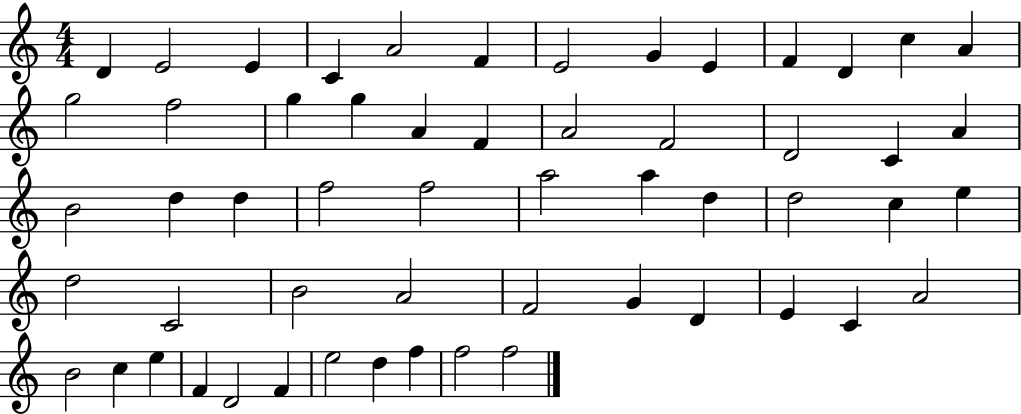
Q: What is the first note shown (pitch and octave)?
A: D4